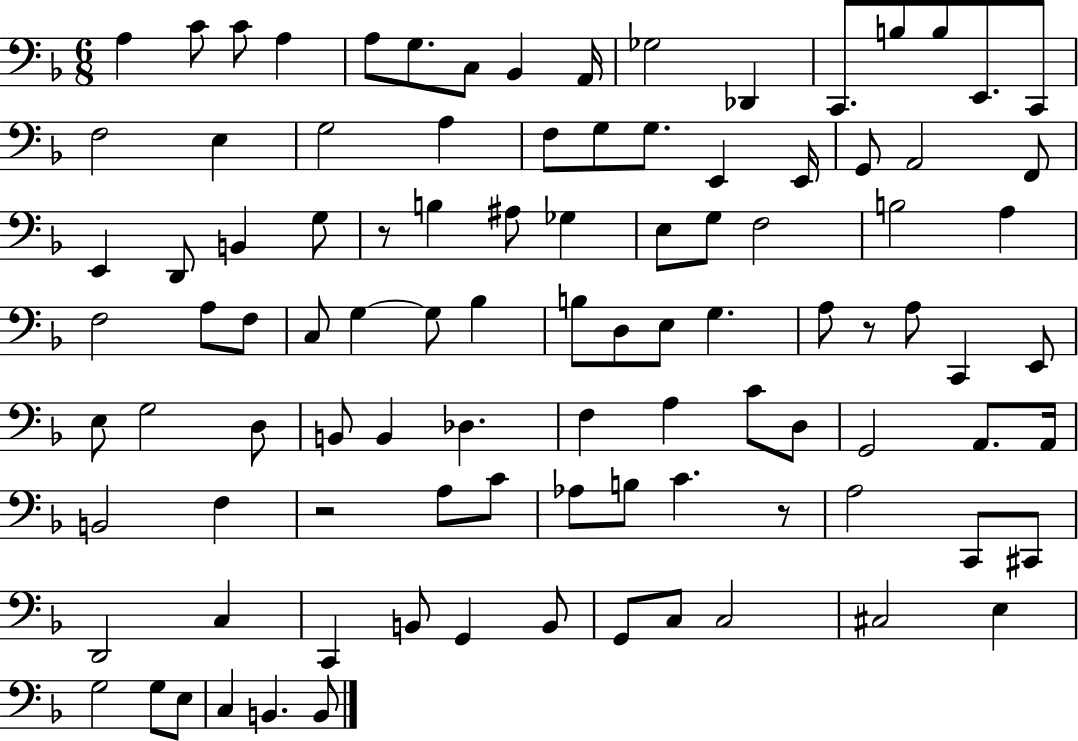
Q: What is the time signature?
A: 6/8